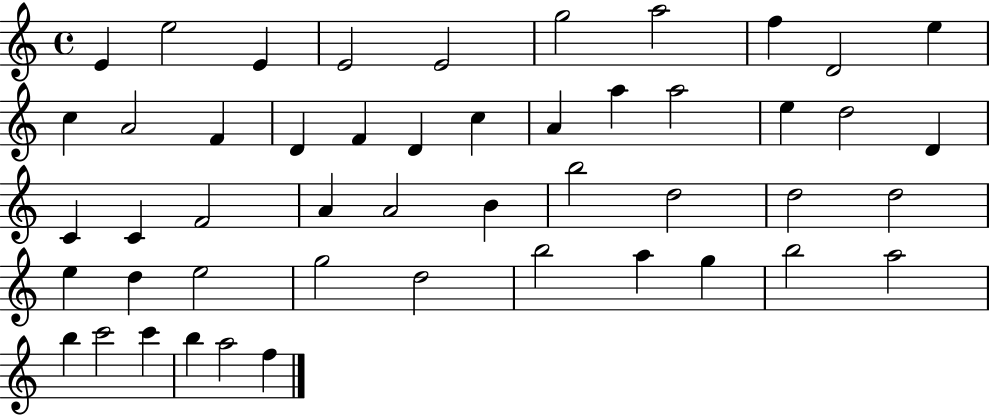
{
  \clef treble
  \time 4/4
  \defaultTimeSignature
  \key c \major
  e'4 e''2 e'4 | e'2 e'2 | g''2 a''2 | f''4 d'2 e''4 | \break c''4 a'2 f'4 | d'4 f'4 d'4 c''4 | a'4 a''4 a''2 | e''4 d''2 d'4 | \break c'4 c'4 f'2 | a'4 a'2 b'4 | b''2 d''2 | d''2 d''2 | \break e''4 d''4 e''2 | g''2 d''2 | b''2 a''4 g''4 | b''2 a''2 | \break b''4 c'''2 c'''4 | b''4 a''2 f''4 | \bar "|."
}